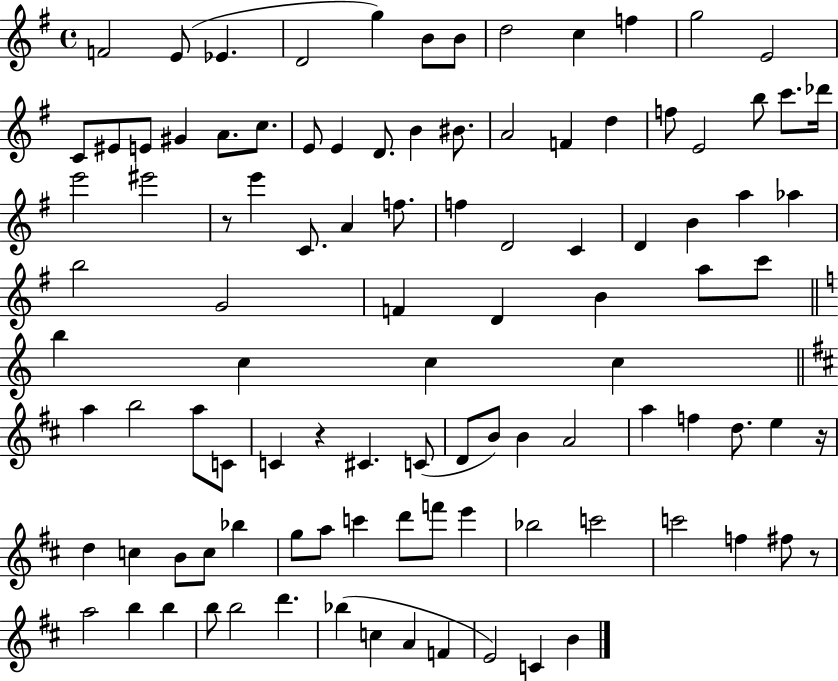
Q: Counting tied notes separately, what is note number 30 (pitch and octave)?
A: C6